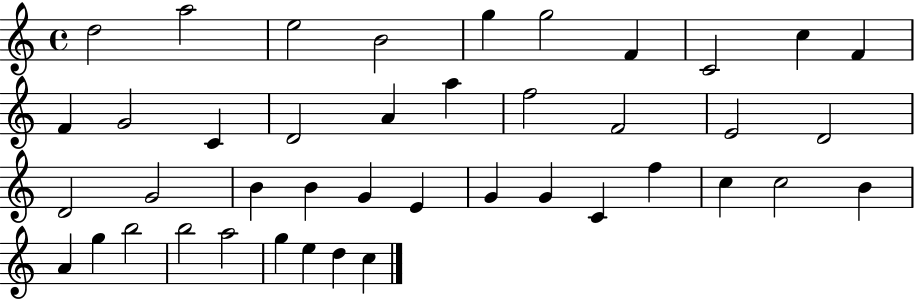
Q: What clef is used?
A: treble